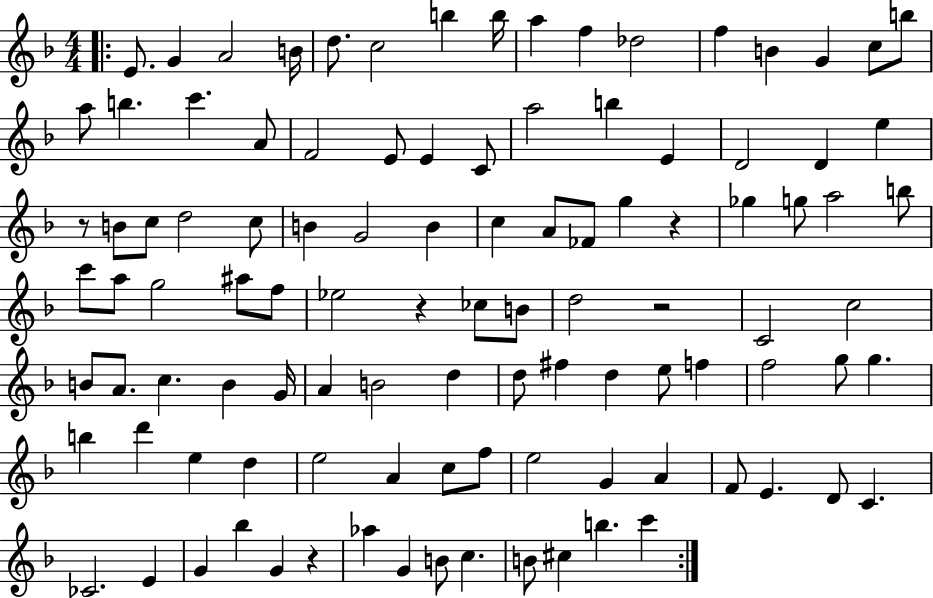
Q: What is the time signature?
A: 4/4